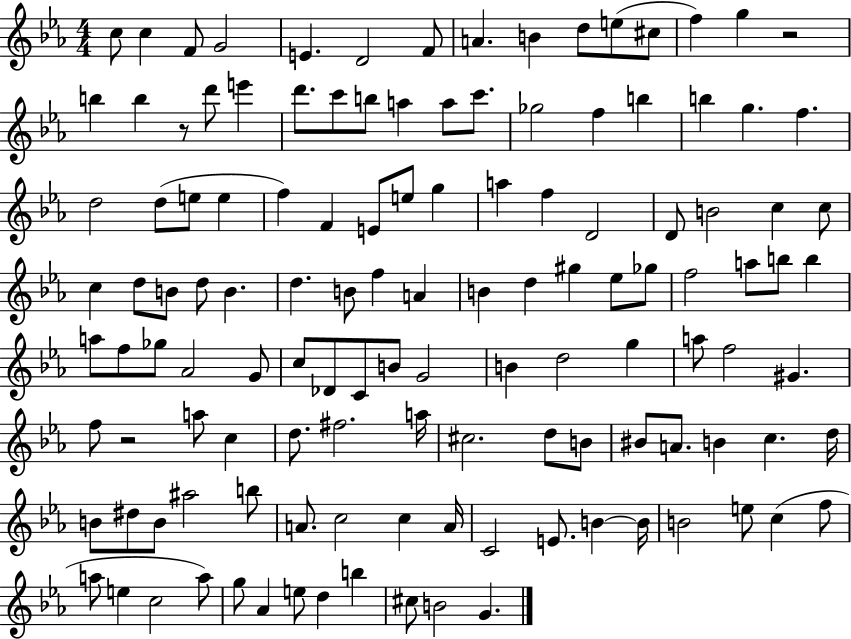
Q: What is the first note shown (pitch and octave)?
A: C5